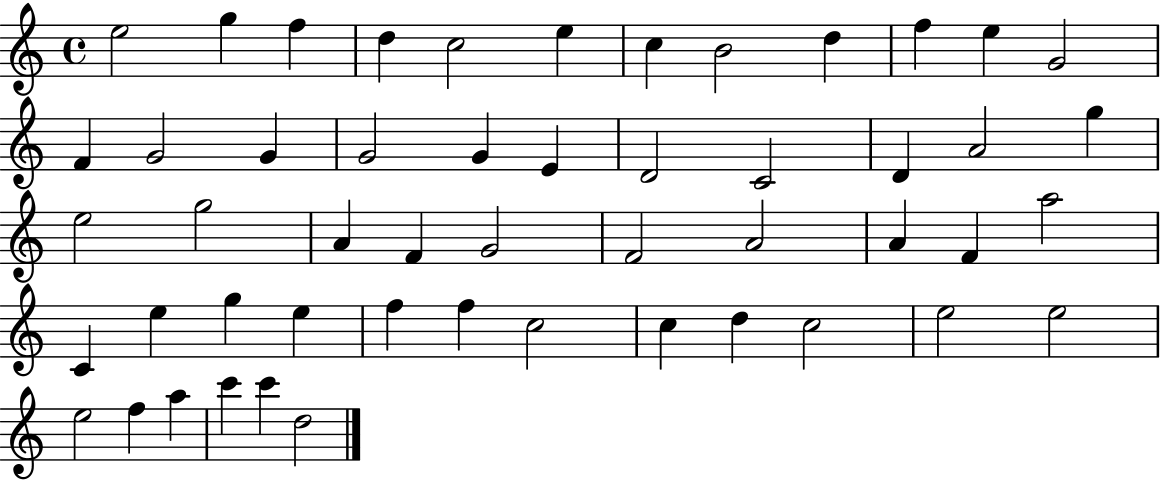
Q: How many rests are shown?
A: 0